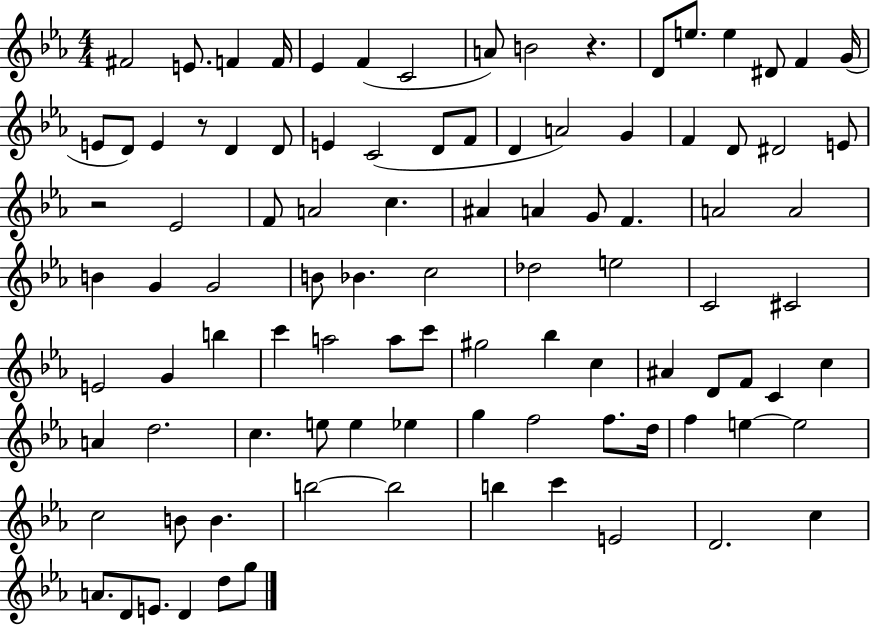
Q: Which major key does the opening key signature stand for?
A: Eb major